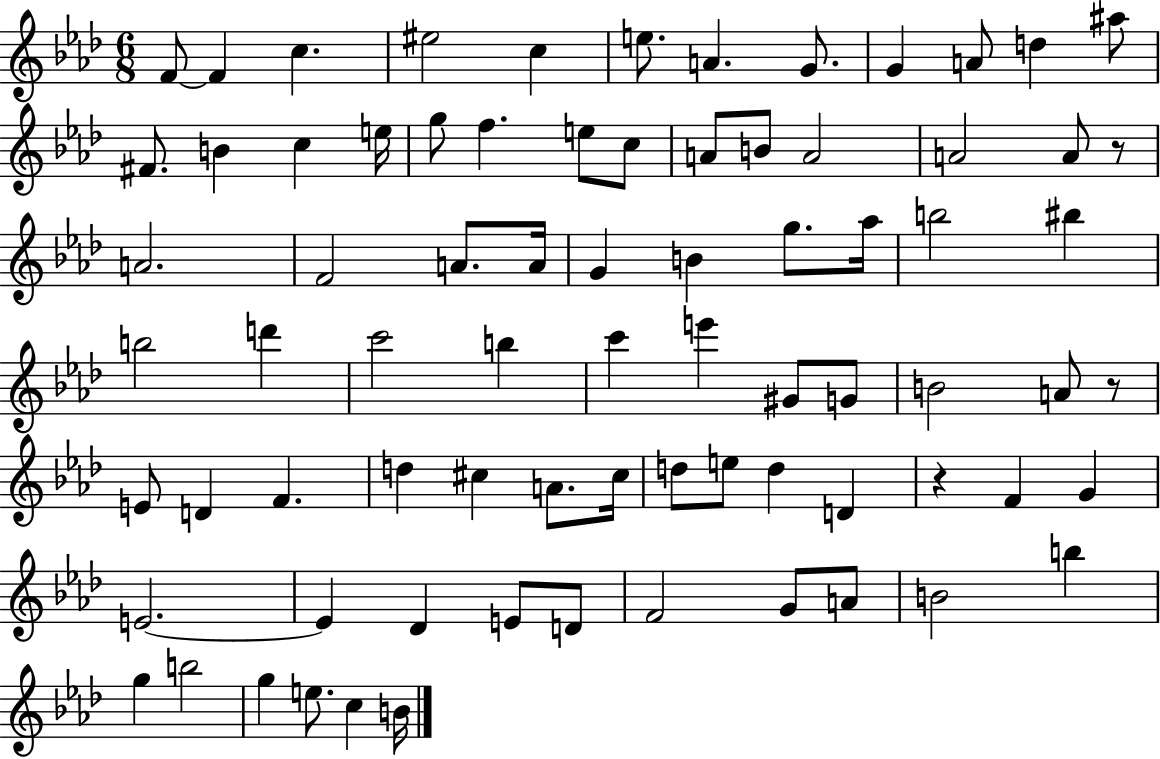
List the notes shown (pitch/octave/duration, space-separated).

F4/e F4/q C5/q. E#5/h C5/q E5/e. A4/q. G4/e. G4/q A4/e D5/q A#5/e F#4/e. B4/q C5/q E5/s G5/e F5/q. E5/e C5/e A4/e B4/e A4/h A4/h A4/e R/e A4/h. F4/h A4/e. A4/s G4/q B4/q G5/e. Ab5/s B5/h B#5/q B5/h D6/q C6/h B5/q C6/q E6/q G#4/e G4/e B4/h A4/e R/e E4/e D4/q F4/q. D5/q C#5/q A4/e. C#5/s D5/e E5/e D5/q D4/q R/q F4/q G4/q E4/h. E4/q Db4/q E4/e D4/e F4/h G4/e A4/e B4/h B5/q G5/q B5/h G5/q E5/e. C5/q B4/s